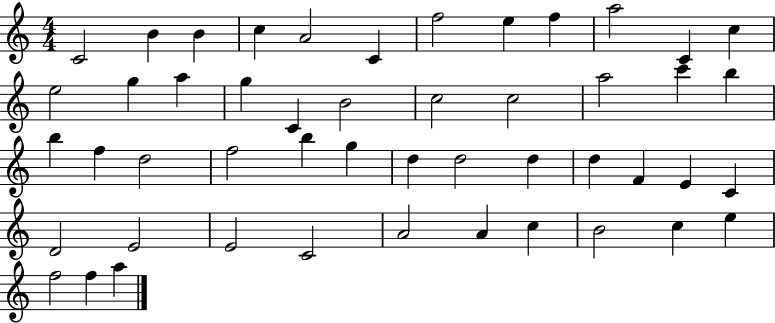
C4/h B4/q B4/q C5/q A4/h C4/q F5/h E5/q F5/q A5/h C4/q C5/q E5/h G5/q A5/q G5/q C4/q B4/h C5/h C5/h A5/h C6/q B5/q B5/q F5/q D5/h F5/h B5/q G5/q D5/q D5/h D5/q D5/q F4/q E4/q C4/q D4/h E4/h E4/h C4/h A4/h A4/q C5/q B4/h C5/q E5/q F5/h F5/q A5/q